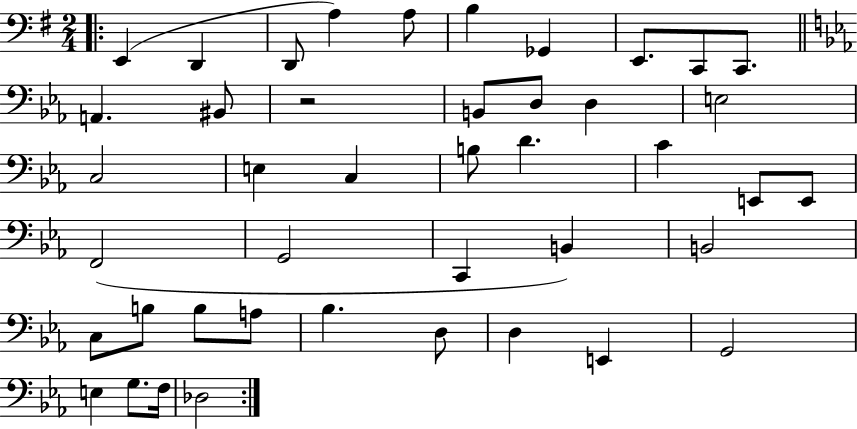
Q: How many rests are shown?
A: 1